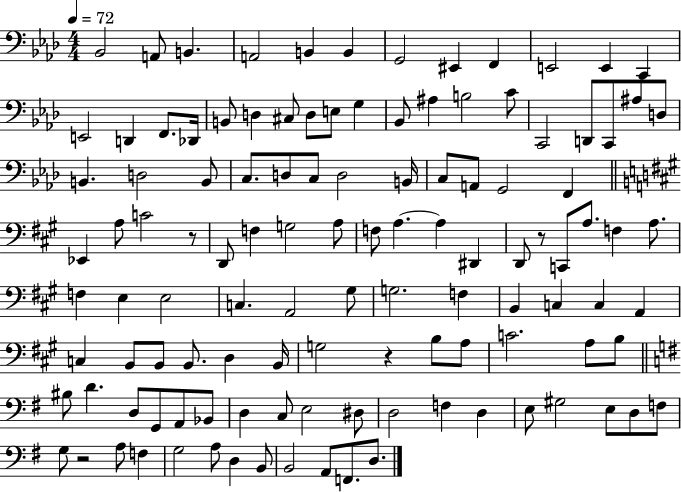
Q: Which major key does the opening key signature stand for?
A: Ab major